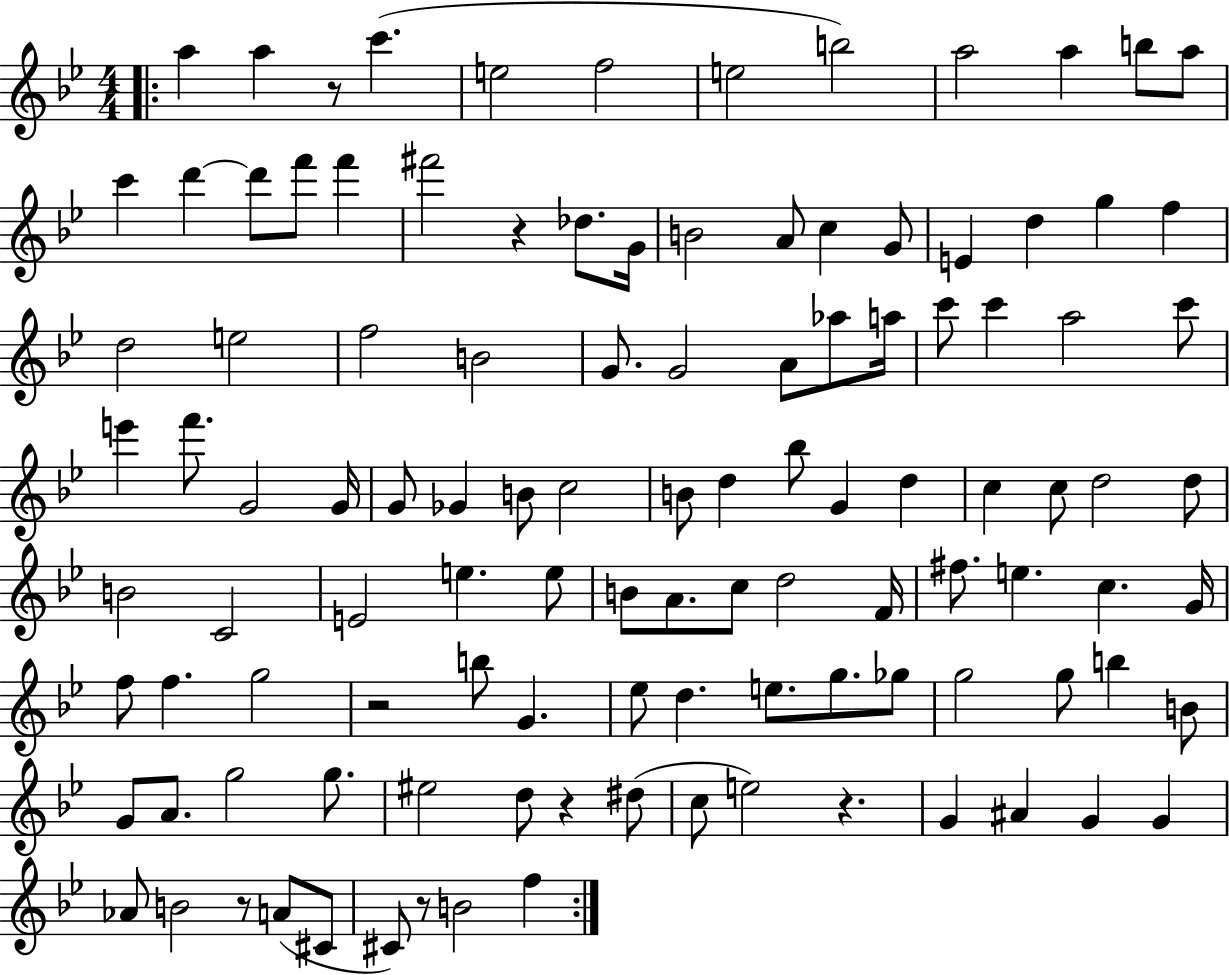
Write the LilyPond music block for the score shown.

{
  \clef treble
  \numericTimeSignature
  \time 4/4
  \key bes \major
  \repeat volta 2 { \bar ".|:" a''4 a''4 r8 c'''4.( | e''2 f''2 | e''2 b''2) | a''2 a''4 b''8 a''8 | \break c'''4 d'''4~ d'''8 f'''8 f'''4 | fis'''2 r4 des''8. g'16 | b'2 a'8 c''4 g'8 | e'4 d''4 g''4 f''4 | \break d''2 e''2 | f''2 b'2 | g'8. g'2 a'8 aes''8 a''16 | c'''8 c'''4 a''2 c'''8 | \break e'''4 f'''8. g'2 g'16 | g'8 ges'4 b'8 c''2 | b'8 d''4 bes''8 g'4 d''4 | c''4 c''8 d''2 d''8 | \break b'2 c'2 | e'2 e''4. e''8 | b'8 a'8. c''8 d''2 f'16 | fis''8. e''4. c''4. g'16 | \break f''8 f''4. g''2 | r2 b''8 g'4. | ees''8 d''4. e''8. g''8. ges''8 | g''2 g''8 b''4 b'8 | \break g'8 a'8. g''2 g''8. | eis''2 d''8 r4 dis''8( | c''8 e''2) r4. | g'4 ais'4 g'4 g'4 | \break aes'8 b'2 r8 a'8( cis'8 | cis'8) r8 b'2 f''4 | }
}